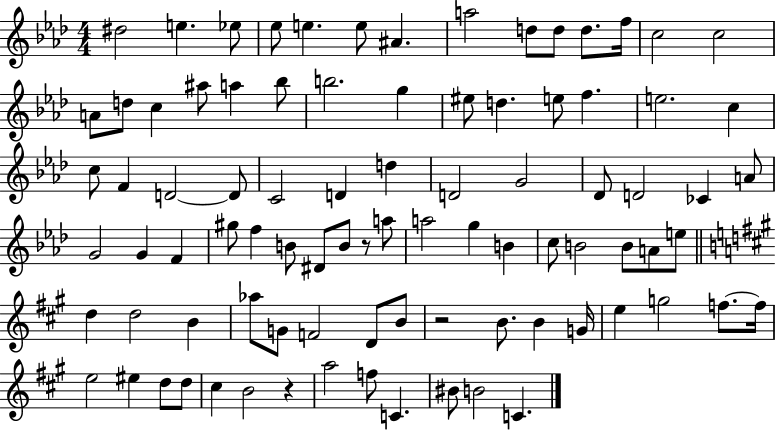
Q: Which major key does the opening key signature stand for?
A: Ab major